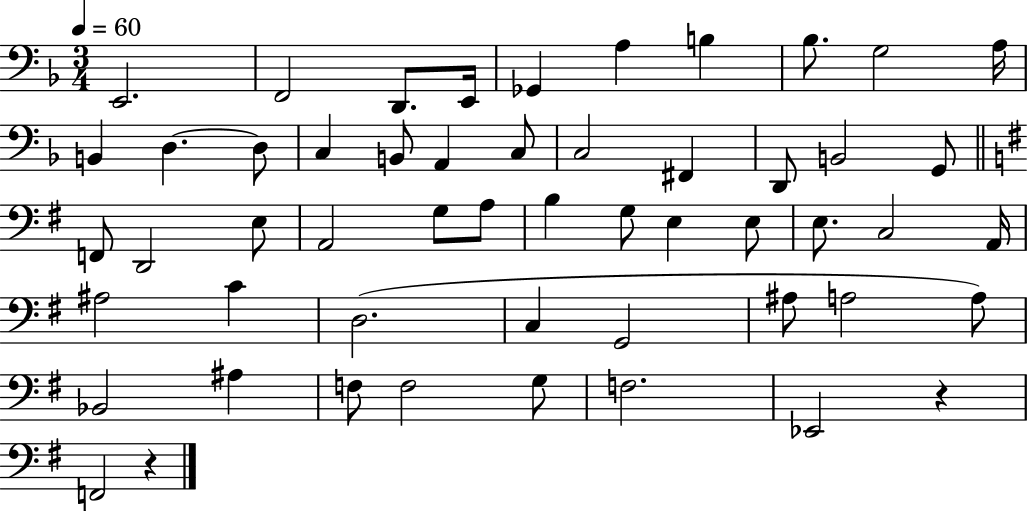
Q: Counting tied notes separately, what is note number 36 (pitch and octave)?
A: A#3